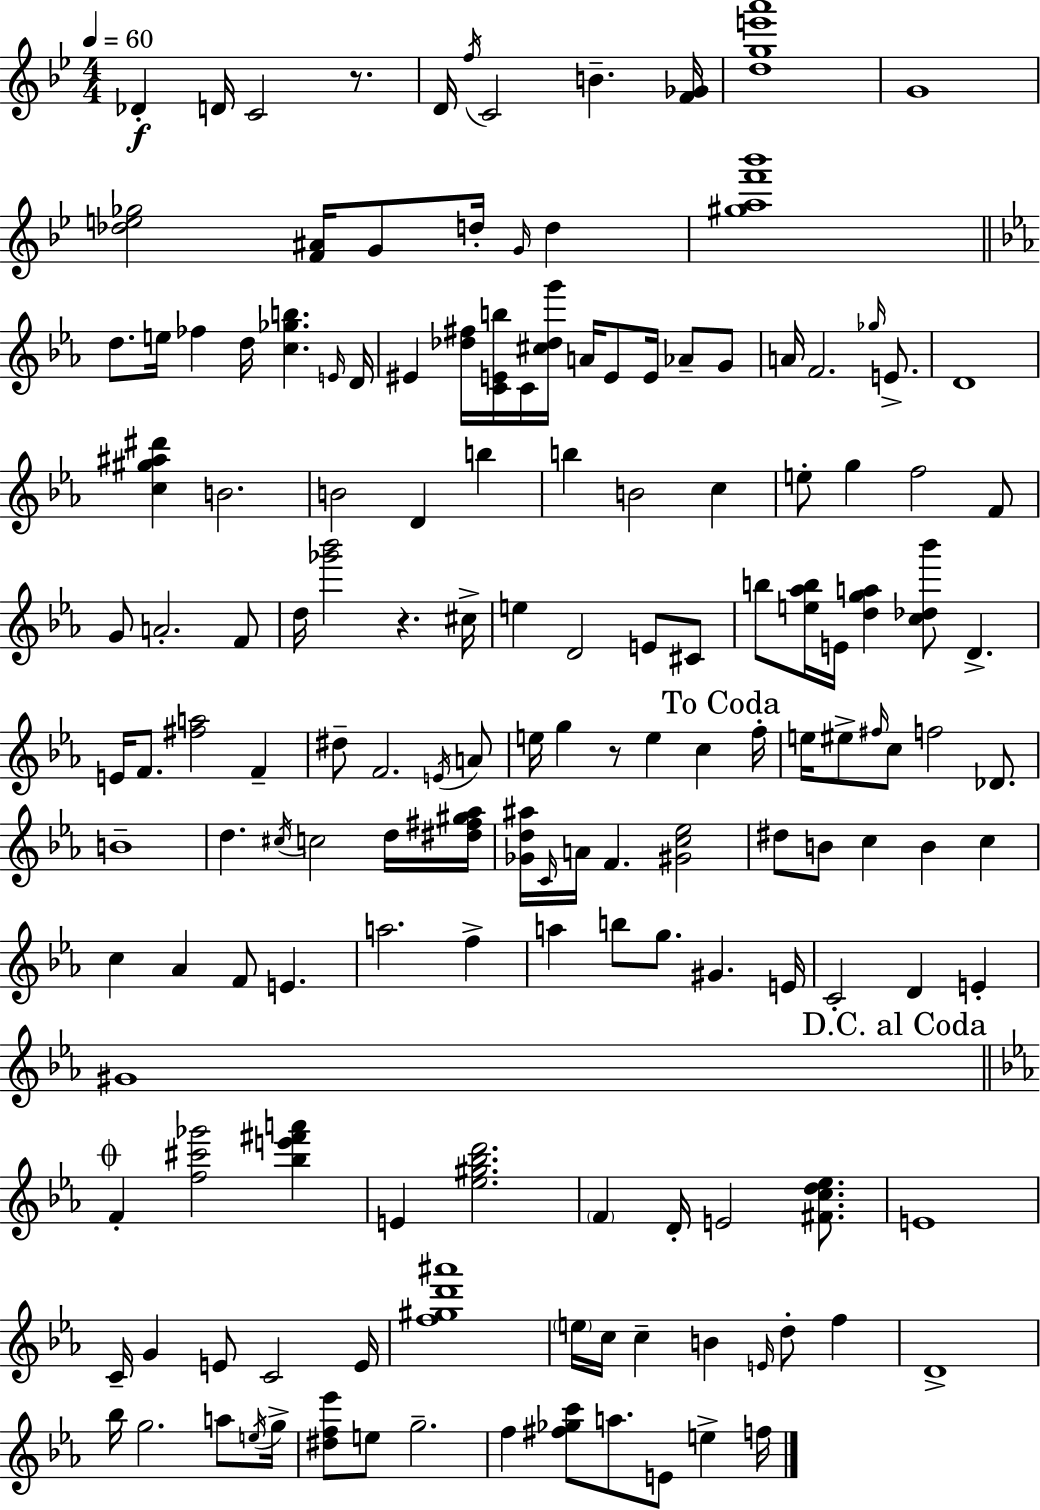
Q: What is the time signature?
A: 4/4